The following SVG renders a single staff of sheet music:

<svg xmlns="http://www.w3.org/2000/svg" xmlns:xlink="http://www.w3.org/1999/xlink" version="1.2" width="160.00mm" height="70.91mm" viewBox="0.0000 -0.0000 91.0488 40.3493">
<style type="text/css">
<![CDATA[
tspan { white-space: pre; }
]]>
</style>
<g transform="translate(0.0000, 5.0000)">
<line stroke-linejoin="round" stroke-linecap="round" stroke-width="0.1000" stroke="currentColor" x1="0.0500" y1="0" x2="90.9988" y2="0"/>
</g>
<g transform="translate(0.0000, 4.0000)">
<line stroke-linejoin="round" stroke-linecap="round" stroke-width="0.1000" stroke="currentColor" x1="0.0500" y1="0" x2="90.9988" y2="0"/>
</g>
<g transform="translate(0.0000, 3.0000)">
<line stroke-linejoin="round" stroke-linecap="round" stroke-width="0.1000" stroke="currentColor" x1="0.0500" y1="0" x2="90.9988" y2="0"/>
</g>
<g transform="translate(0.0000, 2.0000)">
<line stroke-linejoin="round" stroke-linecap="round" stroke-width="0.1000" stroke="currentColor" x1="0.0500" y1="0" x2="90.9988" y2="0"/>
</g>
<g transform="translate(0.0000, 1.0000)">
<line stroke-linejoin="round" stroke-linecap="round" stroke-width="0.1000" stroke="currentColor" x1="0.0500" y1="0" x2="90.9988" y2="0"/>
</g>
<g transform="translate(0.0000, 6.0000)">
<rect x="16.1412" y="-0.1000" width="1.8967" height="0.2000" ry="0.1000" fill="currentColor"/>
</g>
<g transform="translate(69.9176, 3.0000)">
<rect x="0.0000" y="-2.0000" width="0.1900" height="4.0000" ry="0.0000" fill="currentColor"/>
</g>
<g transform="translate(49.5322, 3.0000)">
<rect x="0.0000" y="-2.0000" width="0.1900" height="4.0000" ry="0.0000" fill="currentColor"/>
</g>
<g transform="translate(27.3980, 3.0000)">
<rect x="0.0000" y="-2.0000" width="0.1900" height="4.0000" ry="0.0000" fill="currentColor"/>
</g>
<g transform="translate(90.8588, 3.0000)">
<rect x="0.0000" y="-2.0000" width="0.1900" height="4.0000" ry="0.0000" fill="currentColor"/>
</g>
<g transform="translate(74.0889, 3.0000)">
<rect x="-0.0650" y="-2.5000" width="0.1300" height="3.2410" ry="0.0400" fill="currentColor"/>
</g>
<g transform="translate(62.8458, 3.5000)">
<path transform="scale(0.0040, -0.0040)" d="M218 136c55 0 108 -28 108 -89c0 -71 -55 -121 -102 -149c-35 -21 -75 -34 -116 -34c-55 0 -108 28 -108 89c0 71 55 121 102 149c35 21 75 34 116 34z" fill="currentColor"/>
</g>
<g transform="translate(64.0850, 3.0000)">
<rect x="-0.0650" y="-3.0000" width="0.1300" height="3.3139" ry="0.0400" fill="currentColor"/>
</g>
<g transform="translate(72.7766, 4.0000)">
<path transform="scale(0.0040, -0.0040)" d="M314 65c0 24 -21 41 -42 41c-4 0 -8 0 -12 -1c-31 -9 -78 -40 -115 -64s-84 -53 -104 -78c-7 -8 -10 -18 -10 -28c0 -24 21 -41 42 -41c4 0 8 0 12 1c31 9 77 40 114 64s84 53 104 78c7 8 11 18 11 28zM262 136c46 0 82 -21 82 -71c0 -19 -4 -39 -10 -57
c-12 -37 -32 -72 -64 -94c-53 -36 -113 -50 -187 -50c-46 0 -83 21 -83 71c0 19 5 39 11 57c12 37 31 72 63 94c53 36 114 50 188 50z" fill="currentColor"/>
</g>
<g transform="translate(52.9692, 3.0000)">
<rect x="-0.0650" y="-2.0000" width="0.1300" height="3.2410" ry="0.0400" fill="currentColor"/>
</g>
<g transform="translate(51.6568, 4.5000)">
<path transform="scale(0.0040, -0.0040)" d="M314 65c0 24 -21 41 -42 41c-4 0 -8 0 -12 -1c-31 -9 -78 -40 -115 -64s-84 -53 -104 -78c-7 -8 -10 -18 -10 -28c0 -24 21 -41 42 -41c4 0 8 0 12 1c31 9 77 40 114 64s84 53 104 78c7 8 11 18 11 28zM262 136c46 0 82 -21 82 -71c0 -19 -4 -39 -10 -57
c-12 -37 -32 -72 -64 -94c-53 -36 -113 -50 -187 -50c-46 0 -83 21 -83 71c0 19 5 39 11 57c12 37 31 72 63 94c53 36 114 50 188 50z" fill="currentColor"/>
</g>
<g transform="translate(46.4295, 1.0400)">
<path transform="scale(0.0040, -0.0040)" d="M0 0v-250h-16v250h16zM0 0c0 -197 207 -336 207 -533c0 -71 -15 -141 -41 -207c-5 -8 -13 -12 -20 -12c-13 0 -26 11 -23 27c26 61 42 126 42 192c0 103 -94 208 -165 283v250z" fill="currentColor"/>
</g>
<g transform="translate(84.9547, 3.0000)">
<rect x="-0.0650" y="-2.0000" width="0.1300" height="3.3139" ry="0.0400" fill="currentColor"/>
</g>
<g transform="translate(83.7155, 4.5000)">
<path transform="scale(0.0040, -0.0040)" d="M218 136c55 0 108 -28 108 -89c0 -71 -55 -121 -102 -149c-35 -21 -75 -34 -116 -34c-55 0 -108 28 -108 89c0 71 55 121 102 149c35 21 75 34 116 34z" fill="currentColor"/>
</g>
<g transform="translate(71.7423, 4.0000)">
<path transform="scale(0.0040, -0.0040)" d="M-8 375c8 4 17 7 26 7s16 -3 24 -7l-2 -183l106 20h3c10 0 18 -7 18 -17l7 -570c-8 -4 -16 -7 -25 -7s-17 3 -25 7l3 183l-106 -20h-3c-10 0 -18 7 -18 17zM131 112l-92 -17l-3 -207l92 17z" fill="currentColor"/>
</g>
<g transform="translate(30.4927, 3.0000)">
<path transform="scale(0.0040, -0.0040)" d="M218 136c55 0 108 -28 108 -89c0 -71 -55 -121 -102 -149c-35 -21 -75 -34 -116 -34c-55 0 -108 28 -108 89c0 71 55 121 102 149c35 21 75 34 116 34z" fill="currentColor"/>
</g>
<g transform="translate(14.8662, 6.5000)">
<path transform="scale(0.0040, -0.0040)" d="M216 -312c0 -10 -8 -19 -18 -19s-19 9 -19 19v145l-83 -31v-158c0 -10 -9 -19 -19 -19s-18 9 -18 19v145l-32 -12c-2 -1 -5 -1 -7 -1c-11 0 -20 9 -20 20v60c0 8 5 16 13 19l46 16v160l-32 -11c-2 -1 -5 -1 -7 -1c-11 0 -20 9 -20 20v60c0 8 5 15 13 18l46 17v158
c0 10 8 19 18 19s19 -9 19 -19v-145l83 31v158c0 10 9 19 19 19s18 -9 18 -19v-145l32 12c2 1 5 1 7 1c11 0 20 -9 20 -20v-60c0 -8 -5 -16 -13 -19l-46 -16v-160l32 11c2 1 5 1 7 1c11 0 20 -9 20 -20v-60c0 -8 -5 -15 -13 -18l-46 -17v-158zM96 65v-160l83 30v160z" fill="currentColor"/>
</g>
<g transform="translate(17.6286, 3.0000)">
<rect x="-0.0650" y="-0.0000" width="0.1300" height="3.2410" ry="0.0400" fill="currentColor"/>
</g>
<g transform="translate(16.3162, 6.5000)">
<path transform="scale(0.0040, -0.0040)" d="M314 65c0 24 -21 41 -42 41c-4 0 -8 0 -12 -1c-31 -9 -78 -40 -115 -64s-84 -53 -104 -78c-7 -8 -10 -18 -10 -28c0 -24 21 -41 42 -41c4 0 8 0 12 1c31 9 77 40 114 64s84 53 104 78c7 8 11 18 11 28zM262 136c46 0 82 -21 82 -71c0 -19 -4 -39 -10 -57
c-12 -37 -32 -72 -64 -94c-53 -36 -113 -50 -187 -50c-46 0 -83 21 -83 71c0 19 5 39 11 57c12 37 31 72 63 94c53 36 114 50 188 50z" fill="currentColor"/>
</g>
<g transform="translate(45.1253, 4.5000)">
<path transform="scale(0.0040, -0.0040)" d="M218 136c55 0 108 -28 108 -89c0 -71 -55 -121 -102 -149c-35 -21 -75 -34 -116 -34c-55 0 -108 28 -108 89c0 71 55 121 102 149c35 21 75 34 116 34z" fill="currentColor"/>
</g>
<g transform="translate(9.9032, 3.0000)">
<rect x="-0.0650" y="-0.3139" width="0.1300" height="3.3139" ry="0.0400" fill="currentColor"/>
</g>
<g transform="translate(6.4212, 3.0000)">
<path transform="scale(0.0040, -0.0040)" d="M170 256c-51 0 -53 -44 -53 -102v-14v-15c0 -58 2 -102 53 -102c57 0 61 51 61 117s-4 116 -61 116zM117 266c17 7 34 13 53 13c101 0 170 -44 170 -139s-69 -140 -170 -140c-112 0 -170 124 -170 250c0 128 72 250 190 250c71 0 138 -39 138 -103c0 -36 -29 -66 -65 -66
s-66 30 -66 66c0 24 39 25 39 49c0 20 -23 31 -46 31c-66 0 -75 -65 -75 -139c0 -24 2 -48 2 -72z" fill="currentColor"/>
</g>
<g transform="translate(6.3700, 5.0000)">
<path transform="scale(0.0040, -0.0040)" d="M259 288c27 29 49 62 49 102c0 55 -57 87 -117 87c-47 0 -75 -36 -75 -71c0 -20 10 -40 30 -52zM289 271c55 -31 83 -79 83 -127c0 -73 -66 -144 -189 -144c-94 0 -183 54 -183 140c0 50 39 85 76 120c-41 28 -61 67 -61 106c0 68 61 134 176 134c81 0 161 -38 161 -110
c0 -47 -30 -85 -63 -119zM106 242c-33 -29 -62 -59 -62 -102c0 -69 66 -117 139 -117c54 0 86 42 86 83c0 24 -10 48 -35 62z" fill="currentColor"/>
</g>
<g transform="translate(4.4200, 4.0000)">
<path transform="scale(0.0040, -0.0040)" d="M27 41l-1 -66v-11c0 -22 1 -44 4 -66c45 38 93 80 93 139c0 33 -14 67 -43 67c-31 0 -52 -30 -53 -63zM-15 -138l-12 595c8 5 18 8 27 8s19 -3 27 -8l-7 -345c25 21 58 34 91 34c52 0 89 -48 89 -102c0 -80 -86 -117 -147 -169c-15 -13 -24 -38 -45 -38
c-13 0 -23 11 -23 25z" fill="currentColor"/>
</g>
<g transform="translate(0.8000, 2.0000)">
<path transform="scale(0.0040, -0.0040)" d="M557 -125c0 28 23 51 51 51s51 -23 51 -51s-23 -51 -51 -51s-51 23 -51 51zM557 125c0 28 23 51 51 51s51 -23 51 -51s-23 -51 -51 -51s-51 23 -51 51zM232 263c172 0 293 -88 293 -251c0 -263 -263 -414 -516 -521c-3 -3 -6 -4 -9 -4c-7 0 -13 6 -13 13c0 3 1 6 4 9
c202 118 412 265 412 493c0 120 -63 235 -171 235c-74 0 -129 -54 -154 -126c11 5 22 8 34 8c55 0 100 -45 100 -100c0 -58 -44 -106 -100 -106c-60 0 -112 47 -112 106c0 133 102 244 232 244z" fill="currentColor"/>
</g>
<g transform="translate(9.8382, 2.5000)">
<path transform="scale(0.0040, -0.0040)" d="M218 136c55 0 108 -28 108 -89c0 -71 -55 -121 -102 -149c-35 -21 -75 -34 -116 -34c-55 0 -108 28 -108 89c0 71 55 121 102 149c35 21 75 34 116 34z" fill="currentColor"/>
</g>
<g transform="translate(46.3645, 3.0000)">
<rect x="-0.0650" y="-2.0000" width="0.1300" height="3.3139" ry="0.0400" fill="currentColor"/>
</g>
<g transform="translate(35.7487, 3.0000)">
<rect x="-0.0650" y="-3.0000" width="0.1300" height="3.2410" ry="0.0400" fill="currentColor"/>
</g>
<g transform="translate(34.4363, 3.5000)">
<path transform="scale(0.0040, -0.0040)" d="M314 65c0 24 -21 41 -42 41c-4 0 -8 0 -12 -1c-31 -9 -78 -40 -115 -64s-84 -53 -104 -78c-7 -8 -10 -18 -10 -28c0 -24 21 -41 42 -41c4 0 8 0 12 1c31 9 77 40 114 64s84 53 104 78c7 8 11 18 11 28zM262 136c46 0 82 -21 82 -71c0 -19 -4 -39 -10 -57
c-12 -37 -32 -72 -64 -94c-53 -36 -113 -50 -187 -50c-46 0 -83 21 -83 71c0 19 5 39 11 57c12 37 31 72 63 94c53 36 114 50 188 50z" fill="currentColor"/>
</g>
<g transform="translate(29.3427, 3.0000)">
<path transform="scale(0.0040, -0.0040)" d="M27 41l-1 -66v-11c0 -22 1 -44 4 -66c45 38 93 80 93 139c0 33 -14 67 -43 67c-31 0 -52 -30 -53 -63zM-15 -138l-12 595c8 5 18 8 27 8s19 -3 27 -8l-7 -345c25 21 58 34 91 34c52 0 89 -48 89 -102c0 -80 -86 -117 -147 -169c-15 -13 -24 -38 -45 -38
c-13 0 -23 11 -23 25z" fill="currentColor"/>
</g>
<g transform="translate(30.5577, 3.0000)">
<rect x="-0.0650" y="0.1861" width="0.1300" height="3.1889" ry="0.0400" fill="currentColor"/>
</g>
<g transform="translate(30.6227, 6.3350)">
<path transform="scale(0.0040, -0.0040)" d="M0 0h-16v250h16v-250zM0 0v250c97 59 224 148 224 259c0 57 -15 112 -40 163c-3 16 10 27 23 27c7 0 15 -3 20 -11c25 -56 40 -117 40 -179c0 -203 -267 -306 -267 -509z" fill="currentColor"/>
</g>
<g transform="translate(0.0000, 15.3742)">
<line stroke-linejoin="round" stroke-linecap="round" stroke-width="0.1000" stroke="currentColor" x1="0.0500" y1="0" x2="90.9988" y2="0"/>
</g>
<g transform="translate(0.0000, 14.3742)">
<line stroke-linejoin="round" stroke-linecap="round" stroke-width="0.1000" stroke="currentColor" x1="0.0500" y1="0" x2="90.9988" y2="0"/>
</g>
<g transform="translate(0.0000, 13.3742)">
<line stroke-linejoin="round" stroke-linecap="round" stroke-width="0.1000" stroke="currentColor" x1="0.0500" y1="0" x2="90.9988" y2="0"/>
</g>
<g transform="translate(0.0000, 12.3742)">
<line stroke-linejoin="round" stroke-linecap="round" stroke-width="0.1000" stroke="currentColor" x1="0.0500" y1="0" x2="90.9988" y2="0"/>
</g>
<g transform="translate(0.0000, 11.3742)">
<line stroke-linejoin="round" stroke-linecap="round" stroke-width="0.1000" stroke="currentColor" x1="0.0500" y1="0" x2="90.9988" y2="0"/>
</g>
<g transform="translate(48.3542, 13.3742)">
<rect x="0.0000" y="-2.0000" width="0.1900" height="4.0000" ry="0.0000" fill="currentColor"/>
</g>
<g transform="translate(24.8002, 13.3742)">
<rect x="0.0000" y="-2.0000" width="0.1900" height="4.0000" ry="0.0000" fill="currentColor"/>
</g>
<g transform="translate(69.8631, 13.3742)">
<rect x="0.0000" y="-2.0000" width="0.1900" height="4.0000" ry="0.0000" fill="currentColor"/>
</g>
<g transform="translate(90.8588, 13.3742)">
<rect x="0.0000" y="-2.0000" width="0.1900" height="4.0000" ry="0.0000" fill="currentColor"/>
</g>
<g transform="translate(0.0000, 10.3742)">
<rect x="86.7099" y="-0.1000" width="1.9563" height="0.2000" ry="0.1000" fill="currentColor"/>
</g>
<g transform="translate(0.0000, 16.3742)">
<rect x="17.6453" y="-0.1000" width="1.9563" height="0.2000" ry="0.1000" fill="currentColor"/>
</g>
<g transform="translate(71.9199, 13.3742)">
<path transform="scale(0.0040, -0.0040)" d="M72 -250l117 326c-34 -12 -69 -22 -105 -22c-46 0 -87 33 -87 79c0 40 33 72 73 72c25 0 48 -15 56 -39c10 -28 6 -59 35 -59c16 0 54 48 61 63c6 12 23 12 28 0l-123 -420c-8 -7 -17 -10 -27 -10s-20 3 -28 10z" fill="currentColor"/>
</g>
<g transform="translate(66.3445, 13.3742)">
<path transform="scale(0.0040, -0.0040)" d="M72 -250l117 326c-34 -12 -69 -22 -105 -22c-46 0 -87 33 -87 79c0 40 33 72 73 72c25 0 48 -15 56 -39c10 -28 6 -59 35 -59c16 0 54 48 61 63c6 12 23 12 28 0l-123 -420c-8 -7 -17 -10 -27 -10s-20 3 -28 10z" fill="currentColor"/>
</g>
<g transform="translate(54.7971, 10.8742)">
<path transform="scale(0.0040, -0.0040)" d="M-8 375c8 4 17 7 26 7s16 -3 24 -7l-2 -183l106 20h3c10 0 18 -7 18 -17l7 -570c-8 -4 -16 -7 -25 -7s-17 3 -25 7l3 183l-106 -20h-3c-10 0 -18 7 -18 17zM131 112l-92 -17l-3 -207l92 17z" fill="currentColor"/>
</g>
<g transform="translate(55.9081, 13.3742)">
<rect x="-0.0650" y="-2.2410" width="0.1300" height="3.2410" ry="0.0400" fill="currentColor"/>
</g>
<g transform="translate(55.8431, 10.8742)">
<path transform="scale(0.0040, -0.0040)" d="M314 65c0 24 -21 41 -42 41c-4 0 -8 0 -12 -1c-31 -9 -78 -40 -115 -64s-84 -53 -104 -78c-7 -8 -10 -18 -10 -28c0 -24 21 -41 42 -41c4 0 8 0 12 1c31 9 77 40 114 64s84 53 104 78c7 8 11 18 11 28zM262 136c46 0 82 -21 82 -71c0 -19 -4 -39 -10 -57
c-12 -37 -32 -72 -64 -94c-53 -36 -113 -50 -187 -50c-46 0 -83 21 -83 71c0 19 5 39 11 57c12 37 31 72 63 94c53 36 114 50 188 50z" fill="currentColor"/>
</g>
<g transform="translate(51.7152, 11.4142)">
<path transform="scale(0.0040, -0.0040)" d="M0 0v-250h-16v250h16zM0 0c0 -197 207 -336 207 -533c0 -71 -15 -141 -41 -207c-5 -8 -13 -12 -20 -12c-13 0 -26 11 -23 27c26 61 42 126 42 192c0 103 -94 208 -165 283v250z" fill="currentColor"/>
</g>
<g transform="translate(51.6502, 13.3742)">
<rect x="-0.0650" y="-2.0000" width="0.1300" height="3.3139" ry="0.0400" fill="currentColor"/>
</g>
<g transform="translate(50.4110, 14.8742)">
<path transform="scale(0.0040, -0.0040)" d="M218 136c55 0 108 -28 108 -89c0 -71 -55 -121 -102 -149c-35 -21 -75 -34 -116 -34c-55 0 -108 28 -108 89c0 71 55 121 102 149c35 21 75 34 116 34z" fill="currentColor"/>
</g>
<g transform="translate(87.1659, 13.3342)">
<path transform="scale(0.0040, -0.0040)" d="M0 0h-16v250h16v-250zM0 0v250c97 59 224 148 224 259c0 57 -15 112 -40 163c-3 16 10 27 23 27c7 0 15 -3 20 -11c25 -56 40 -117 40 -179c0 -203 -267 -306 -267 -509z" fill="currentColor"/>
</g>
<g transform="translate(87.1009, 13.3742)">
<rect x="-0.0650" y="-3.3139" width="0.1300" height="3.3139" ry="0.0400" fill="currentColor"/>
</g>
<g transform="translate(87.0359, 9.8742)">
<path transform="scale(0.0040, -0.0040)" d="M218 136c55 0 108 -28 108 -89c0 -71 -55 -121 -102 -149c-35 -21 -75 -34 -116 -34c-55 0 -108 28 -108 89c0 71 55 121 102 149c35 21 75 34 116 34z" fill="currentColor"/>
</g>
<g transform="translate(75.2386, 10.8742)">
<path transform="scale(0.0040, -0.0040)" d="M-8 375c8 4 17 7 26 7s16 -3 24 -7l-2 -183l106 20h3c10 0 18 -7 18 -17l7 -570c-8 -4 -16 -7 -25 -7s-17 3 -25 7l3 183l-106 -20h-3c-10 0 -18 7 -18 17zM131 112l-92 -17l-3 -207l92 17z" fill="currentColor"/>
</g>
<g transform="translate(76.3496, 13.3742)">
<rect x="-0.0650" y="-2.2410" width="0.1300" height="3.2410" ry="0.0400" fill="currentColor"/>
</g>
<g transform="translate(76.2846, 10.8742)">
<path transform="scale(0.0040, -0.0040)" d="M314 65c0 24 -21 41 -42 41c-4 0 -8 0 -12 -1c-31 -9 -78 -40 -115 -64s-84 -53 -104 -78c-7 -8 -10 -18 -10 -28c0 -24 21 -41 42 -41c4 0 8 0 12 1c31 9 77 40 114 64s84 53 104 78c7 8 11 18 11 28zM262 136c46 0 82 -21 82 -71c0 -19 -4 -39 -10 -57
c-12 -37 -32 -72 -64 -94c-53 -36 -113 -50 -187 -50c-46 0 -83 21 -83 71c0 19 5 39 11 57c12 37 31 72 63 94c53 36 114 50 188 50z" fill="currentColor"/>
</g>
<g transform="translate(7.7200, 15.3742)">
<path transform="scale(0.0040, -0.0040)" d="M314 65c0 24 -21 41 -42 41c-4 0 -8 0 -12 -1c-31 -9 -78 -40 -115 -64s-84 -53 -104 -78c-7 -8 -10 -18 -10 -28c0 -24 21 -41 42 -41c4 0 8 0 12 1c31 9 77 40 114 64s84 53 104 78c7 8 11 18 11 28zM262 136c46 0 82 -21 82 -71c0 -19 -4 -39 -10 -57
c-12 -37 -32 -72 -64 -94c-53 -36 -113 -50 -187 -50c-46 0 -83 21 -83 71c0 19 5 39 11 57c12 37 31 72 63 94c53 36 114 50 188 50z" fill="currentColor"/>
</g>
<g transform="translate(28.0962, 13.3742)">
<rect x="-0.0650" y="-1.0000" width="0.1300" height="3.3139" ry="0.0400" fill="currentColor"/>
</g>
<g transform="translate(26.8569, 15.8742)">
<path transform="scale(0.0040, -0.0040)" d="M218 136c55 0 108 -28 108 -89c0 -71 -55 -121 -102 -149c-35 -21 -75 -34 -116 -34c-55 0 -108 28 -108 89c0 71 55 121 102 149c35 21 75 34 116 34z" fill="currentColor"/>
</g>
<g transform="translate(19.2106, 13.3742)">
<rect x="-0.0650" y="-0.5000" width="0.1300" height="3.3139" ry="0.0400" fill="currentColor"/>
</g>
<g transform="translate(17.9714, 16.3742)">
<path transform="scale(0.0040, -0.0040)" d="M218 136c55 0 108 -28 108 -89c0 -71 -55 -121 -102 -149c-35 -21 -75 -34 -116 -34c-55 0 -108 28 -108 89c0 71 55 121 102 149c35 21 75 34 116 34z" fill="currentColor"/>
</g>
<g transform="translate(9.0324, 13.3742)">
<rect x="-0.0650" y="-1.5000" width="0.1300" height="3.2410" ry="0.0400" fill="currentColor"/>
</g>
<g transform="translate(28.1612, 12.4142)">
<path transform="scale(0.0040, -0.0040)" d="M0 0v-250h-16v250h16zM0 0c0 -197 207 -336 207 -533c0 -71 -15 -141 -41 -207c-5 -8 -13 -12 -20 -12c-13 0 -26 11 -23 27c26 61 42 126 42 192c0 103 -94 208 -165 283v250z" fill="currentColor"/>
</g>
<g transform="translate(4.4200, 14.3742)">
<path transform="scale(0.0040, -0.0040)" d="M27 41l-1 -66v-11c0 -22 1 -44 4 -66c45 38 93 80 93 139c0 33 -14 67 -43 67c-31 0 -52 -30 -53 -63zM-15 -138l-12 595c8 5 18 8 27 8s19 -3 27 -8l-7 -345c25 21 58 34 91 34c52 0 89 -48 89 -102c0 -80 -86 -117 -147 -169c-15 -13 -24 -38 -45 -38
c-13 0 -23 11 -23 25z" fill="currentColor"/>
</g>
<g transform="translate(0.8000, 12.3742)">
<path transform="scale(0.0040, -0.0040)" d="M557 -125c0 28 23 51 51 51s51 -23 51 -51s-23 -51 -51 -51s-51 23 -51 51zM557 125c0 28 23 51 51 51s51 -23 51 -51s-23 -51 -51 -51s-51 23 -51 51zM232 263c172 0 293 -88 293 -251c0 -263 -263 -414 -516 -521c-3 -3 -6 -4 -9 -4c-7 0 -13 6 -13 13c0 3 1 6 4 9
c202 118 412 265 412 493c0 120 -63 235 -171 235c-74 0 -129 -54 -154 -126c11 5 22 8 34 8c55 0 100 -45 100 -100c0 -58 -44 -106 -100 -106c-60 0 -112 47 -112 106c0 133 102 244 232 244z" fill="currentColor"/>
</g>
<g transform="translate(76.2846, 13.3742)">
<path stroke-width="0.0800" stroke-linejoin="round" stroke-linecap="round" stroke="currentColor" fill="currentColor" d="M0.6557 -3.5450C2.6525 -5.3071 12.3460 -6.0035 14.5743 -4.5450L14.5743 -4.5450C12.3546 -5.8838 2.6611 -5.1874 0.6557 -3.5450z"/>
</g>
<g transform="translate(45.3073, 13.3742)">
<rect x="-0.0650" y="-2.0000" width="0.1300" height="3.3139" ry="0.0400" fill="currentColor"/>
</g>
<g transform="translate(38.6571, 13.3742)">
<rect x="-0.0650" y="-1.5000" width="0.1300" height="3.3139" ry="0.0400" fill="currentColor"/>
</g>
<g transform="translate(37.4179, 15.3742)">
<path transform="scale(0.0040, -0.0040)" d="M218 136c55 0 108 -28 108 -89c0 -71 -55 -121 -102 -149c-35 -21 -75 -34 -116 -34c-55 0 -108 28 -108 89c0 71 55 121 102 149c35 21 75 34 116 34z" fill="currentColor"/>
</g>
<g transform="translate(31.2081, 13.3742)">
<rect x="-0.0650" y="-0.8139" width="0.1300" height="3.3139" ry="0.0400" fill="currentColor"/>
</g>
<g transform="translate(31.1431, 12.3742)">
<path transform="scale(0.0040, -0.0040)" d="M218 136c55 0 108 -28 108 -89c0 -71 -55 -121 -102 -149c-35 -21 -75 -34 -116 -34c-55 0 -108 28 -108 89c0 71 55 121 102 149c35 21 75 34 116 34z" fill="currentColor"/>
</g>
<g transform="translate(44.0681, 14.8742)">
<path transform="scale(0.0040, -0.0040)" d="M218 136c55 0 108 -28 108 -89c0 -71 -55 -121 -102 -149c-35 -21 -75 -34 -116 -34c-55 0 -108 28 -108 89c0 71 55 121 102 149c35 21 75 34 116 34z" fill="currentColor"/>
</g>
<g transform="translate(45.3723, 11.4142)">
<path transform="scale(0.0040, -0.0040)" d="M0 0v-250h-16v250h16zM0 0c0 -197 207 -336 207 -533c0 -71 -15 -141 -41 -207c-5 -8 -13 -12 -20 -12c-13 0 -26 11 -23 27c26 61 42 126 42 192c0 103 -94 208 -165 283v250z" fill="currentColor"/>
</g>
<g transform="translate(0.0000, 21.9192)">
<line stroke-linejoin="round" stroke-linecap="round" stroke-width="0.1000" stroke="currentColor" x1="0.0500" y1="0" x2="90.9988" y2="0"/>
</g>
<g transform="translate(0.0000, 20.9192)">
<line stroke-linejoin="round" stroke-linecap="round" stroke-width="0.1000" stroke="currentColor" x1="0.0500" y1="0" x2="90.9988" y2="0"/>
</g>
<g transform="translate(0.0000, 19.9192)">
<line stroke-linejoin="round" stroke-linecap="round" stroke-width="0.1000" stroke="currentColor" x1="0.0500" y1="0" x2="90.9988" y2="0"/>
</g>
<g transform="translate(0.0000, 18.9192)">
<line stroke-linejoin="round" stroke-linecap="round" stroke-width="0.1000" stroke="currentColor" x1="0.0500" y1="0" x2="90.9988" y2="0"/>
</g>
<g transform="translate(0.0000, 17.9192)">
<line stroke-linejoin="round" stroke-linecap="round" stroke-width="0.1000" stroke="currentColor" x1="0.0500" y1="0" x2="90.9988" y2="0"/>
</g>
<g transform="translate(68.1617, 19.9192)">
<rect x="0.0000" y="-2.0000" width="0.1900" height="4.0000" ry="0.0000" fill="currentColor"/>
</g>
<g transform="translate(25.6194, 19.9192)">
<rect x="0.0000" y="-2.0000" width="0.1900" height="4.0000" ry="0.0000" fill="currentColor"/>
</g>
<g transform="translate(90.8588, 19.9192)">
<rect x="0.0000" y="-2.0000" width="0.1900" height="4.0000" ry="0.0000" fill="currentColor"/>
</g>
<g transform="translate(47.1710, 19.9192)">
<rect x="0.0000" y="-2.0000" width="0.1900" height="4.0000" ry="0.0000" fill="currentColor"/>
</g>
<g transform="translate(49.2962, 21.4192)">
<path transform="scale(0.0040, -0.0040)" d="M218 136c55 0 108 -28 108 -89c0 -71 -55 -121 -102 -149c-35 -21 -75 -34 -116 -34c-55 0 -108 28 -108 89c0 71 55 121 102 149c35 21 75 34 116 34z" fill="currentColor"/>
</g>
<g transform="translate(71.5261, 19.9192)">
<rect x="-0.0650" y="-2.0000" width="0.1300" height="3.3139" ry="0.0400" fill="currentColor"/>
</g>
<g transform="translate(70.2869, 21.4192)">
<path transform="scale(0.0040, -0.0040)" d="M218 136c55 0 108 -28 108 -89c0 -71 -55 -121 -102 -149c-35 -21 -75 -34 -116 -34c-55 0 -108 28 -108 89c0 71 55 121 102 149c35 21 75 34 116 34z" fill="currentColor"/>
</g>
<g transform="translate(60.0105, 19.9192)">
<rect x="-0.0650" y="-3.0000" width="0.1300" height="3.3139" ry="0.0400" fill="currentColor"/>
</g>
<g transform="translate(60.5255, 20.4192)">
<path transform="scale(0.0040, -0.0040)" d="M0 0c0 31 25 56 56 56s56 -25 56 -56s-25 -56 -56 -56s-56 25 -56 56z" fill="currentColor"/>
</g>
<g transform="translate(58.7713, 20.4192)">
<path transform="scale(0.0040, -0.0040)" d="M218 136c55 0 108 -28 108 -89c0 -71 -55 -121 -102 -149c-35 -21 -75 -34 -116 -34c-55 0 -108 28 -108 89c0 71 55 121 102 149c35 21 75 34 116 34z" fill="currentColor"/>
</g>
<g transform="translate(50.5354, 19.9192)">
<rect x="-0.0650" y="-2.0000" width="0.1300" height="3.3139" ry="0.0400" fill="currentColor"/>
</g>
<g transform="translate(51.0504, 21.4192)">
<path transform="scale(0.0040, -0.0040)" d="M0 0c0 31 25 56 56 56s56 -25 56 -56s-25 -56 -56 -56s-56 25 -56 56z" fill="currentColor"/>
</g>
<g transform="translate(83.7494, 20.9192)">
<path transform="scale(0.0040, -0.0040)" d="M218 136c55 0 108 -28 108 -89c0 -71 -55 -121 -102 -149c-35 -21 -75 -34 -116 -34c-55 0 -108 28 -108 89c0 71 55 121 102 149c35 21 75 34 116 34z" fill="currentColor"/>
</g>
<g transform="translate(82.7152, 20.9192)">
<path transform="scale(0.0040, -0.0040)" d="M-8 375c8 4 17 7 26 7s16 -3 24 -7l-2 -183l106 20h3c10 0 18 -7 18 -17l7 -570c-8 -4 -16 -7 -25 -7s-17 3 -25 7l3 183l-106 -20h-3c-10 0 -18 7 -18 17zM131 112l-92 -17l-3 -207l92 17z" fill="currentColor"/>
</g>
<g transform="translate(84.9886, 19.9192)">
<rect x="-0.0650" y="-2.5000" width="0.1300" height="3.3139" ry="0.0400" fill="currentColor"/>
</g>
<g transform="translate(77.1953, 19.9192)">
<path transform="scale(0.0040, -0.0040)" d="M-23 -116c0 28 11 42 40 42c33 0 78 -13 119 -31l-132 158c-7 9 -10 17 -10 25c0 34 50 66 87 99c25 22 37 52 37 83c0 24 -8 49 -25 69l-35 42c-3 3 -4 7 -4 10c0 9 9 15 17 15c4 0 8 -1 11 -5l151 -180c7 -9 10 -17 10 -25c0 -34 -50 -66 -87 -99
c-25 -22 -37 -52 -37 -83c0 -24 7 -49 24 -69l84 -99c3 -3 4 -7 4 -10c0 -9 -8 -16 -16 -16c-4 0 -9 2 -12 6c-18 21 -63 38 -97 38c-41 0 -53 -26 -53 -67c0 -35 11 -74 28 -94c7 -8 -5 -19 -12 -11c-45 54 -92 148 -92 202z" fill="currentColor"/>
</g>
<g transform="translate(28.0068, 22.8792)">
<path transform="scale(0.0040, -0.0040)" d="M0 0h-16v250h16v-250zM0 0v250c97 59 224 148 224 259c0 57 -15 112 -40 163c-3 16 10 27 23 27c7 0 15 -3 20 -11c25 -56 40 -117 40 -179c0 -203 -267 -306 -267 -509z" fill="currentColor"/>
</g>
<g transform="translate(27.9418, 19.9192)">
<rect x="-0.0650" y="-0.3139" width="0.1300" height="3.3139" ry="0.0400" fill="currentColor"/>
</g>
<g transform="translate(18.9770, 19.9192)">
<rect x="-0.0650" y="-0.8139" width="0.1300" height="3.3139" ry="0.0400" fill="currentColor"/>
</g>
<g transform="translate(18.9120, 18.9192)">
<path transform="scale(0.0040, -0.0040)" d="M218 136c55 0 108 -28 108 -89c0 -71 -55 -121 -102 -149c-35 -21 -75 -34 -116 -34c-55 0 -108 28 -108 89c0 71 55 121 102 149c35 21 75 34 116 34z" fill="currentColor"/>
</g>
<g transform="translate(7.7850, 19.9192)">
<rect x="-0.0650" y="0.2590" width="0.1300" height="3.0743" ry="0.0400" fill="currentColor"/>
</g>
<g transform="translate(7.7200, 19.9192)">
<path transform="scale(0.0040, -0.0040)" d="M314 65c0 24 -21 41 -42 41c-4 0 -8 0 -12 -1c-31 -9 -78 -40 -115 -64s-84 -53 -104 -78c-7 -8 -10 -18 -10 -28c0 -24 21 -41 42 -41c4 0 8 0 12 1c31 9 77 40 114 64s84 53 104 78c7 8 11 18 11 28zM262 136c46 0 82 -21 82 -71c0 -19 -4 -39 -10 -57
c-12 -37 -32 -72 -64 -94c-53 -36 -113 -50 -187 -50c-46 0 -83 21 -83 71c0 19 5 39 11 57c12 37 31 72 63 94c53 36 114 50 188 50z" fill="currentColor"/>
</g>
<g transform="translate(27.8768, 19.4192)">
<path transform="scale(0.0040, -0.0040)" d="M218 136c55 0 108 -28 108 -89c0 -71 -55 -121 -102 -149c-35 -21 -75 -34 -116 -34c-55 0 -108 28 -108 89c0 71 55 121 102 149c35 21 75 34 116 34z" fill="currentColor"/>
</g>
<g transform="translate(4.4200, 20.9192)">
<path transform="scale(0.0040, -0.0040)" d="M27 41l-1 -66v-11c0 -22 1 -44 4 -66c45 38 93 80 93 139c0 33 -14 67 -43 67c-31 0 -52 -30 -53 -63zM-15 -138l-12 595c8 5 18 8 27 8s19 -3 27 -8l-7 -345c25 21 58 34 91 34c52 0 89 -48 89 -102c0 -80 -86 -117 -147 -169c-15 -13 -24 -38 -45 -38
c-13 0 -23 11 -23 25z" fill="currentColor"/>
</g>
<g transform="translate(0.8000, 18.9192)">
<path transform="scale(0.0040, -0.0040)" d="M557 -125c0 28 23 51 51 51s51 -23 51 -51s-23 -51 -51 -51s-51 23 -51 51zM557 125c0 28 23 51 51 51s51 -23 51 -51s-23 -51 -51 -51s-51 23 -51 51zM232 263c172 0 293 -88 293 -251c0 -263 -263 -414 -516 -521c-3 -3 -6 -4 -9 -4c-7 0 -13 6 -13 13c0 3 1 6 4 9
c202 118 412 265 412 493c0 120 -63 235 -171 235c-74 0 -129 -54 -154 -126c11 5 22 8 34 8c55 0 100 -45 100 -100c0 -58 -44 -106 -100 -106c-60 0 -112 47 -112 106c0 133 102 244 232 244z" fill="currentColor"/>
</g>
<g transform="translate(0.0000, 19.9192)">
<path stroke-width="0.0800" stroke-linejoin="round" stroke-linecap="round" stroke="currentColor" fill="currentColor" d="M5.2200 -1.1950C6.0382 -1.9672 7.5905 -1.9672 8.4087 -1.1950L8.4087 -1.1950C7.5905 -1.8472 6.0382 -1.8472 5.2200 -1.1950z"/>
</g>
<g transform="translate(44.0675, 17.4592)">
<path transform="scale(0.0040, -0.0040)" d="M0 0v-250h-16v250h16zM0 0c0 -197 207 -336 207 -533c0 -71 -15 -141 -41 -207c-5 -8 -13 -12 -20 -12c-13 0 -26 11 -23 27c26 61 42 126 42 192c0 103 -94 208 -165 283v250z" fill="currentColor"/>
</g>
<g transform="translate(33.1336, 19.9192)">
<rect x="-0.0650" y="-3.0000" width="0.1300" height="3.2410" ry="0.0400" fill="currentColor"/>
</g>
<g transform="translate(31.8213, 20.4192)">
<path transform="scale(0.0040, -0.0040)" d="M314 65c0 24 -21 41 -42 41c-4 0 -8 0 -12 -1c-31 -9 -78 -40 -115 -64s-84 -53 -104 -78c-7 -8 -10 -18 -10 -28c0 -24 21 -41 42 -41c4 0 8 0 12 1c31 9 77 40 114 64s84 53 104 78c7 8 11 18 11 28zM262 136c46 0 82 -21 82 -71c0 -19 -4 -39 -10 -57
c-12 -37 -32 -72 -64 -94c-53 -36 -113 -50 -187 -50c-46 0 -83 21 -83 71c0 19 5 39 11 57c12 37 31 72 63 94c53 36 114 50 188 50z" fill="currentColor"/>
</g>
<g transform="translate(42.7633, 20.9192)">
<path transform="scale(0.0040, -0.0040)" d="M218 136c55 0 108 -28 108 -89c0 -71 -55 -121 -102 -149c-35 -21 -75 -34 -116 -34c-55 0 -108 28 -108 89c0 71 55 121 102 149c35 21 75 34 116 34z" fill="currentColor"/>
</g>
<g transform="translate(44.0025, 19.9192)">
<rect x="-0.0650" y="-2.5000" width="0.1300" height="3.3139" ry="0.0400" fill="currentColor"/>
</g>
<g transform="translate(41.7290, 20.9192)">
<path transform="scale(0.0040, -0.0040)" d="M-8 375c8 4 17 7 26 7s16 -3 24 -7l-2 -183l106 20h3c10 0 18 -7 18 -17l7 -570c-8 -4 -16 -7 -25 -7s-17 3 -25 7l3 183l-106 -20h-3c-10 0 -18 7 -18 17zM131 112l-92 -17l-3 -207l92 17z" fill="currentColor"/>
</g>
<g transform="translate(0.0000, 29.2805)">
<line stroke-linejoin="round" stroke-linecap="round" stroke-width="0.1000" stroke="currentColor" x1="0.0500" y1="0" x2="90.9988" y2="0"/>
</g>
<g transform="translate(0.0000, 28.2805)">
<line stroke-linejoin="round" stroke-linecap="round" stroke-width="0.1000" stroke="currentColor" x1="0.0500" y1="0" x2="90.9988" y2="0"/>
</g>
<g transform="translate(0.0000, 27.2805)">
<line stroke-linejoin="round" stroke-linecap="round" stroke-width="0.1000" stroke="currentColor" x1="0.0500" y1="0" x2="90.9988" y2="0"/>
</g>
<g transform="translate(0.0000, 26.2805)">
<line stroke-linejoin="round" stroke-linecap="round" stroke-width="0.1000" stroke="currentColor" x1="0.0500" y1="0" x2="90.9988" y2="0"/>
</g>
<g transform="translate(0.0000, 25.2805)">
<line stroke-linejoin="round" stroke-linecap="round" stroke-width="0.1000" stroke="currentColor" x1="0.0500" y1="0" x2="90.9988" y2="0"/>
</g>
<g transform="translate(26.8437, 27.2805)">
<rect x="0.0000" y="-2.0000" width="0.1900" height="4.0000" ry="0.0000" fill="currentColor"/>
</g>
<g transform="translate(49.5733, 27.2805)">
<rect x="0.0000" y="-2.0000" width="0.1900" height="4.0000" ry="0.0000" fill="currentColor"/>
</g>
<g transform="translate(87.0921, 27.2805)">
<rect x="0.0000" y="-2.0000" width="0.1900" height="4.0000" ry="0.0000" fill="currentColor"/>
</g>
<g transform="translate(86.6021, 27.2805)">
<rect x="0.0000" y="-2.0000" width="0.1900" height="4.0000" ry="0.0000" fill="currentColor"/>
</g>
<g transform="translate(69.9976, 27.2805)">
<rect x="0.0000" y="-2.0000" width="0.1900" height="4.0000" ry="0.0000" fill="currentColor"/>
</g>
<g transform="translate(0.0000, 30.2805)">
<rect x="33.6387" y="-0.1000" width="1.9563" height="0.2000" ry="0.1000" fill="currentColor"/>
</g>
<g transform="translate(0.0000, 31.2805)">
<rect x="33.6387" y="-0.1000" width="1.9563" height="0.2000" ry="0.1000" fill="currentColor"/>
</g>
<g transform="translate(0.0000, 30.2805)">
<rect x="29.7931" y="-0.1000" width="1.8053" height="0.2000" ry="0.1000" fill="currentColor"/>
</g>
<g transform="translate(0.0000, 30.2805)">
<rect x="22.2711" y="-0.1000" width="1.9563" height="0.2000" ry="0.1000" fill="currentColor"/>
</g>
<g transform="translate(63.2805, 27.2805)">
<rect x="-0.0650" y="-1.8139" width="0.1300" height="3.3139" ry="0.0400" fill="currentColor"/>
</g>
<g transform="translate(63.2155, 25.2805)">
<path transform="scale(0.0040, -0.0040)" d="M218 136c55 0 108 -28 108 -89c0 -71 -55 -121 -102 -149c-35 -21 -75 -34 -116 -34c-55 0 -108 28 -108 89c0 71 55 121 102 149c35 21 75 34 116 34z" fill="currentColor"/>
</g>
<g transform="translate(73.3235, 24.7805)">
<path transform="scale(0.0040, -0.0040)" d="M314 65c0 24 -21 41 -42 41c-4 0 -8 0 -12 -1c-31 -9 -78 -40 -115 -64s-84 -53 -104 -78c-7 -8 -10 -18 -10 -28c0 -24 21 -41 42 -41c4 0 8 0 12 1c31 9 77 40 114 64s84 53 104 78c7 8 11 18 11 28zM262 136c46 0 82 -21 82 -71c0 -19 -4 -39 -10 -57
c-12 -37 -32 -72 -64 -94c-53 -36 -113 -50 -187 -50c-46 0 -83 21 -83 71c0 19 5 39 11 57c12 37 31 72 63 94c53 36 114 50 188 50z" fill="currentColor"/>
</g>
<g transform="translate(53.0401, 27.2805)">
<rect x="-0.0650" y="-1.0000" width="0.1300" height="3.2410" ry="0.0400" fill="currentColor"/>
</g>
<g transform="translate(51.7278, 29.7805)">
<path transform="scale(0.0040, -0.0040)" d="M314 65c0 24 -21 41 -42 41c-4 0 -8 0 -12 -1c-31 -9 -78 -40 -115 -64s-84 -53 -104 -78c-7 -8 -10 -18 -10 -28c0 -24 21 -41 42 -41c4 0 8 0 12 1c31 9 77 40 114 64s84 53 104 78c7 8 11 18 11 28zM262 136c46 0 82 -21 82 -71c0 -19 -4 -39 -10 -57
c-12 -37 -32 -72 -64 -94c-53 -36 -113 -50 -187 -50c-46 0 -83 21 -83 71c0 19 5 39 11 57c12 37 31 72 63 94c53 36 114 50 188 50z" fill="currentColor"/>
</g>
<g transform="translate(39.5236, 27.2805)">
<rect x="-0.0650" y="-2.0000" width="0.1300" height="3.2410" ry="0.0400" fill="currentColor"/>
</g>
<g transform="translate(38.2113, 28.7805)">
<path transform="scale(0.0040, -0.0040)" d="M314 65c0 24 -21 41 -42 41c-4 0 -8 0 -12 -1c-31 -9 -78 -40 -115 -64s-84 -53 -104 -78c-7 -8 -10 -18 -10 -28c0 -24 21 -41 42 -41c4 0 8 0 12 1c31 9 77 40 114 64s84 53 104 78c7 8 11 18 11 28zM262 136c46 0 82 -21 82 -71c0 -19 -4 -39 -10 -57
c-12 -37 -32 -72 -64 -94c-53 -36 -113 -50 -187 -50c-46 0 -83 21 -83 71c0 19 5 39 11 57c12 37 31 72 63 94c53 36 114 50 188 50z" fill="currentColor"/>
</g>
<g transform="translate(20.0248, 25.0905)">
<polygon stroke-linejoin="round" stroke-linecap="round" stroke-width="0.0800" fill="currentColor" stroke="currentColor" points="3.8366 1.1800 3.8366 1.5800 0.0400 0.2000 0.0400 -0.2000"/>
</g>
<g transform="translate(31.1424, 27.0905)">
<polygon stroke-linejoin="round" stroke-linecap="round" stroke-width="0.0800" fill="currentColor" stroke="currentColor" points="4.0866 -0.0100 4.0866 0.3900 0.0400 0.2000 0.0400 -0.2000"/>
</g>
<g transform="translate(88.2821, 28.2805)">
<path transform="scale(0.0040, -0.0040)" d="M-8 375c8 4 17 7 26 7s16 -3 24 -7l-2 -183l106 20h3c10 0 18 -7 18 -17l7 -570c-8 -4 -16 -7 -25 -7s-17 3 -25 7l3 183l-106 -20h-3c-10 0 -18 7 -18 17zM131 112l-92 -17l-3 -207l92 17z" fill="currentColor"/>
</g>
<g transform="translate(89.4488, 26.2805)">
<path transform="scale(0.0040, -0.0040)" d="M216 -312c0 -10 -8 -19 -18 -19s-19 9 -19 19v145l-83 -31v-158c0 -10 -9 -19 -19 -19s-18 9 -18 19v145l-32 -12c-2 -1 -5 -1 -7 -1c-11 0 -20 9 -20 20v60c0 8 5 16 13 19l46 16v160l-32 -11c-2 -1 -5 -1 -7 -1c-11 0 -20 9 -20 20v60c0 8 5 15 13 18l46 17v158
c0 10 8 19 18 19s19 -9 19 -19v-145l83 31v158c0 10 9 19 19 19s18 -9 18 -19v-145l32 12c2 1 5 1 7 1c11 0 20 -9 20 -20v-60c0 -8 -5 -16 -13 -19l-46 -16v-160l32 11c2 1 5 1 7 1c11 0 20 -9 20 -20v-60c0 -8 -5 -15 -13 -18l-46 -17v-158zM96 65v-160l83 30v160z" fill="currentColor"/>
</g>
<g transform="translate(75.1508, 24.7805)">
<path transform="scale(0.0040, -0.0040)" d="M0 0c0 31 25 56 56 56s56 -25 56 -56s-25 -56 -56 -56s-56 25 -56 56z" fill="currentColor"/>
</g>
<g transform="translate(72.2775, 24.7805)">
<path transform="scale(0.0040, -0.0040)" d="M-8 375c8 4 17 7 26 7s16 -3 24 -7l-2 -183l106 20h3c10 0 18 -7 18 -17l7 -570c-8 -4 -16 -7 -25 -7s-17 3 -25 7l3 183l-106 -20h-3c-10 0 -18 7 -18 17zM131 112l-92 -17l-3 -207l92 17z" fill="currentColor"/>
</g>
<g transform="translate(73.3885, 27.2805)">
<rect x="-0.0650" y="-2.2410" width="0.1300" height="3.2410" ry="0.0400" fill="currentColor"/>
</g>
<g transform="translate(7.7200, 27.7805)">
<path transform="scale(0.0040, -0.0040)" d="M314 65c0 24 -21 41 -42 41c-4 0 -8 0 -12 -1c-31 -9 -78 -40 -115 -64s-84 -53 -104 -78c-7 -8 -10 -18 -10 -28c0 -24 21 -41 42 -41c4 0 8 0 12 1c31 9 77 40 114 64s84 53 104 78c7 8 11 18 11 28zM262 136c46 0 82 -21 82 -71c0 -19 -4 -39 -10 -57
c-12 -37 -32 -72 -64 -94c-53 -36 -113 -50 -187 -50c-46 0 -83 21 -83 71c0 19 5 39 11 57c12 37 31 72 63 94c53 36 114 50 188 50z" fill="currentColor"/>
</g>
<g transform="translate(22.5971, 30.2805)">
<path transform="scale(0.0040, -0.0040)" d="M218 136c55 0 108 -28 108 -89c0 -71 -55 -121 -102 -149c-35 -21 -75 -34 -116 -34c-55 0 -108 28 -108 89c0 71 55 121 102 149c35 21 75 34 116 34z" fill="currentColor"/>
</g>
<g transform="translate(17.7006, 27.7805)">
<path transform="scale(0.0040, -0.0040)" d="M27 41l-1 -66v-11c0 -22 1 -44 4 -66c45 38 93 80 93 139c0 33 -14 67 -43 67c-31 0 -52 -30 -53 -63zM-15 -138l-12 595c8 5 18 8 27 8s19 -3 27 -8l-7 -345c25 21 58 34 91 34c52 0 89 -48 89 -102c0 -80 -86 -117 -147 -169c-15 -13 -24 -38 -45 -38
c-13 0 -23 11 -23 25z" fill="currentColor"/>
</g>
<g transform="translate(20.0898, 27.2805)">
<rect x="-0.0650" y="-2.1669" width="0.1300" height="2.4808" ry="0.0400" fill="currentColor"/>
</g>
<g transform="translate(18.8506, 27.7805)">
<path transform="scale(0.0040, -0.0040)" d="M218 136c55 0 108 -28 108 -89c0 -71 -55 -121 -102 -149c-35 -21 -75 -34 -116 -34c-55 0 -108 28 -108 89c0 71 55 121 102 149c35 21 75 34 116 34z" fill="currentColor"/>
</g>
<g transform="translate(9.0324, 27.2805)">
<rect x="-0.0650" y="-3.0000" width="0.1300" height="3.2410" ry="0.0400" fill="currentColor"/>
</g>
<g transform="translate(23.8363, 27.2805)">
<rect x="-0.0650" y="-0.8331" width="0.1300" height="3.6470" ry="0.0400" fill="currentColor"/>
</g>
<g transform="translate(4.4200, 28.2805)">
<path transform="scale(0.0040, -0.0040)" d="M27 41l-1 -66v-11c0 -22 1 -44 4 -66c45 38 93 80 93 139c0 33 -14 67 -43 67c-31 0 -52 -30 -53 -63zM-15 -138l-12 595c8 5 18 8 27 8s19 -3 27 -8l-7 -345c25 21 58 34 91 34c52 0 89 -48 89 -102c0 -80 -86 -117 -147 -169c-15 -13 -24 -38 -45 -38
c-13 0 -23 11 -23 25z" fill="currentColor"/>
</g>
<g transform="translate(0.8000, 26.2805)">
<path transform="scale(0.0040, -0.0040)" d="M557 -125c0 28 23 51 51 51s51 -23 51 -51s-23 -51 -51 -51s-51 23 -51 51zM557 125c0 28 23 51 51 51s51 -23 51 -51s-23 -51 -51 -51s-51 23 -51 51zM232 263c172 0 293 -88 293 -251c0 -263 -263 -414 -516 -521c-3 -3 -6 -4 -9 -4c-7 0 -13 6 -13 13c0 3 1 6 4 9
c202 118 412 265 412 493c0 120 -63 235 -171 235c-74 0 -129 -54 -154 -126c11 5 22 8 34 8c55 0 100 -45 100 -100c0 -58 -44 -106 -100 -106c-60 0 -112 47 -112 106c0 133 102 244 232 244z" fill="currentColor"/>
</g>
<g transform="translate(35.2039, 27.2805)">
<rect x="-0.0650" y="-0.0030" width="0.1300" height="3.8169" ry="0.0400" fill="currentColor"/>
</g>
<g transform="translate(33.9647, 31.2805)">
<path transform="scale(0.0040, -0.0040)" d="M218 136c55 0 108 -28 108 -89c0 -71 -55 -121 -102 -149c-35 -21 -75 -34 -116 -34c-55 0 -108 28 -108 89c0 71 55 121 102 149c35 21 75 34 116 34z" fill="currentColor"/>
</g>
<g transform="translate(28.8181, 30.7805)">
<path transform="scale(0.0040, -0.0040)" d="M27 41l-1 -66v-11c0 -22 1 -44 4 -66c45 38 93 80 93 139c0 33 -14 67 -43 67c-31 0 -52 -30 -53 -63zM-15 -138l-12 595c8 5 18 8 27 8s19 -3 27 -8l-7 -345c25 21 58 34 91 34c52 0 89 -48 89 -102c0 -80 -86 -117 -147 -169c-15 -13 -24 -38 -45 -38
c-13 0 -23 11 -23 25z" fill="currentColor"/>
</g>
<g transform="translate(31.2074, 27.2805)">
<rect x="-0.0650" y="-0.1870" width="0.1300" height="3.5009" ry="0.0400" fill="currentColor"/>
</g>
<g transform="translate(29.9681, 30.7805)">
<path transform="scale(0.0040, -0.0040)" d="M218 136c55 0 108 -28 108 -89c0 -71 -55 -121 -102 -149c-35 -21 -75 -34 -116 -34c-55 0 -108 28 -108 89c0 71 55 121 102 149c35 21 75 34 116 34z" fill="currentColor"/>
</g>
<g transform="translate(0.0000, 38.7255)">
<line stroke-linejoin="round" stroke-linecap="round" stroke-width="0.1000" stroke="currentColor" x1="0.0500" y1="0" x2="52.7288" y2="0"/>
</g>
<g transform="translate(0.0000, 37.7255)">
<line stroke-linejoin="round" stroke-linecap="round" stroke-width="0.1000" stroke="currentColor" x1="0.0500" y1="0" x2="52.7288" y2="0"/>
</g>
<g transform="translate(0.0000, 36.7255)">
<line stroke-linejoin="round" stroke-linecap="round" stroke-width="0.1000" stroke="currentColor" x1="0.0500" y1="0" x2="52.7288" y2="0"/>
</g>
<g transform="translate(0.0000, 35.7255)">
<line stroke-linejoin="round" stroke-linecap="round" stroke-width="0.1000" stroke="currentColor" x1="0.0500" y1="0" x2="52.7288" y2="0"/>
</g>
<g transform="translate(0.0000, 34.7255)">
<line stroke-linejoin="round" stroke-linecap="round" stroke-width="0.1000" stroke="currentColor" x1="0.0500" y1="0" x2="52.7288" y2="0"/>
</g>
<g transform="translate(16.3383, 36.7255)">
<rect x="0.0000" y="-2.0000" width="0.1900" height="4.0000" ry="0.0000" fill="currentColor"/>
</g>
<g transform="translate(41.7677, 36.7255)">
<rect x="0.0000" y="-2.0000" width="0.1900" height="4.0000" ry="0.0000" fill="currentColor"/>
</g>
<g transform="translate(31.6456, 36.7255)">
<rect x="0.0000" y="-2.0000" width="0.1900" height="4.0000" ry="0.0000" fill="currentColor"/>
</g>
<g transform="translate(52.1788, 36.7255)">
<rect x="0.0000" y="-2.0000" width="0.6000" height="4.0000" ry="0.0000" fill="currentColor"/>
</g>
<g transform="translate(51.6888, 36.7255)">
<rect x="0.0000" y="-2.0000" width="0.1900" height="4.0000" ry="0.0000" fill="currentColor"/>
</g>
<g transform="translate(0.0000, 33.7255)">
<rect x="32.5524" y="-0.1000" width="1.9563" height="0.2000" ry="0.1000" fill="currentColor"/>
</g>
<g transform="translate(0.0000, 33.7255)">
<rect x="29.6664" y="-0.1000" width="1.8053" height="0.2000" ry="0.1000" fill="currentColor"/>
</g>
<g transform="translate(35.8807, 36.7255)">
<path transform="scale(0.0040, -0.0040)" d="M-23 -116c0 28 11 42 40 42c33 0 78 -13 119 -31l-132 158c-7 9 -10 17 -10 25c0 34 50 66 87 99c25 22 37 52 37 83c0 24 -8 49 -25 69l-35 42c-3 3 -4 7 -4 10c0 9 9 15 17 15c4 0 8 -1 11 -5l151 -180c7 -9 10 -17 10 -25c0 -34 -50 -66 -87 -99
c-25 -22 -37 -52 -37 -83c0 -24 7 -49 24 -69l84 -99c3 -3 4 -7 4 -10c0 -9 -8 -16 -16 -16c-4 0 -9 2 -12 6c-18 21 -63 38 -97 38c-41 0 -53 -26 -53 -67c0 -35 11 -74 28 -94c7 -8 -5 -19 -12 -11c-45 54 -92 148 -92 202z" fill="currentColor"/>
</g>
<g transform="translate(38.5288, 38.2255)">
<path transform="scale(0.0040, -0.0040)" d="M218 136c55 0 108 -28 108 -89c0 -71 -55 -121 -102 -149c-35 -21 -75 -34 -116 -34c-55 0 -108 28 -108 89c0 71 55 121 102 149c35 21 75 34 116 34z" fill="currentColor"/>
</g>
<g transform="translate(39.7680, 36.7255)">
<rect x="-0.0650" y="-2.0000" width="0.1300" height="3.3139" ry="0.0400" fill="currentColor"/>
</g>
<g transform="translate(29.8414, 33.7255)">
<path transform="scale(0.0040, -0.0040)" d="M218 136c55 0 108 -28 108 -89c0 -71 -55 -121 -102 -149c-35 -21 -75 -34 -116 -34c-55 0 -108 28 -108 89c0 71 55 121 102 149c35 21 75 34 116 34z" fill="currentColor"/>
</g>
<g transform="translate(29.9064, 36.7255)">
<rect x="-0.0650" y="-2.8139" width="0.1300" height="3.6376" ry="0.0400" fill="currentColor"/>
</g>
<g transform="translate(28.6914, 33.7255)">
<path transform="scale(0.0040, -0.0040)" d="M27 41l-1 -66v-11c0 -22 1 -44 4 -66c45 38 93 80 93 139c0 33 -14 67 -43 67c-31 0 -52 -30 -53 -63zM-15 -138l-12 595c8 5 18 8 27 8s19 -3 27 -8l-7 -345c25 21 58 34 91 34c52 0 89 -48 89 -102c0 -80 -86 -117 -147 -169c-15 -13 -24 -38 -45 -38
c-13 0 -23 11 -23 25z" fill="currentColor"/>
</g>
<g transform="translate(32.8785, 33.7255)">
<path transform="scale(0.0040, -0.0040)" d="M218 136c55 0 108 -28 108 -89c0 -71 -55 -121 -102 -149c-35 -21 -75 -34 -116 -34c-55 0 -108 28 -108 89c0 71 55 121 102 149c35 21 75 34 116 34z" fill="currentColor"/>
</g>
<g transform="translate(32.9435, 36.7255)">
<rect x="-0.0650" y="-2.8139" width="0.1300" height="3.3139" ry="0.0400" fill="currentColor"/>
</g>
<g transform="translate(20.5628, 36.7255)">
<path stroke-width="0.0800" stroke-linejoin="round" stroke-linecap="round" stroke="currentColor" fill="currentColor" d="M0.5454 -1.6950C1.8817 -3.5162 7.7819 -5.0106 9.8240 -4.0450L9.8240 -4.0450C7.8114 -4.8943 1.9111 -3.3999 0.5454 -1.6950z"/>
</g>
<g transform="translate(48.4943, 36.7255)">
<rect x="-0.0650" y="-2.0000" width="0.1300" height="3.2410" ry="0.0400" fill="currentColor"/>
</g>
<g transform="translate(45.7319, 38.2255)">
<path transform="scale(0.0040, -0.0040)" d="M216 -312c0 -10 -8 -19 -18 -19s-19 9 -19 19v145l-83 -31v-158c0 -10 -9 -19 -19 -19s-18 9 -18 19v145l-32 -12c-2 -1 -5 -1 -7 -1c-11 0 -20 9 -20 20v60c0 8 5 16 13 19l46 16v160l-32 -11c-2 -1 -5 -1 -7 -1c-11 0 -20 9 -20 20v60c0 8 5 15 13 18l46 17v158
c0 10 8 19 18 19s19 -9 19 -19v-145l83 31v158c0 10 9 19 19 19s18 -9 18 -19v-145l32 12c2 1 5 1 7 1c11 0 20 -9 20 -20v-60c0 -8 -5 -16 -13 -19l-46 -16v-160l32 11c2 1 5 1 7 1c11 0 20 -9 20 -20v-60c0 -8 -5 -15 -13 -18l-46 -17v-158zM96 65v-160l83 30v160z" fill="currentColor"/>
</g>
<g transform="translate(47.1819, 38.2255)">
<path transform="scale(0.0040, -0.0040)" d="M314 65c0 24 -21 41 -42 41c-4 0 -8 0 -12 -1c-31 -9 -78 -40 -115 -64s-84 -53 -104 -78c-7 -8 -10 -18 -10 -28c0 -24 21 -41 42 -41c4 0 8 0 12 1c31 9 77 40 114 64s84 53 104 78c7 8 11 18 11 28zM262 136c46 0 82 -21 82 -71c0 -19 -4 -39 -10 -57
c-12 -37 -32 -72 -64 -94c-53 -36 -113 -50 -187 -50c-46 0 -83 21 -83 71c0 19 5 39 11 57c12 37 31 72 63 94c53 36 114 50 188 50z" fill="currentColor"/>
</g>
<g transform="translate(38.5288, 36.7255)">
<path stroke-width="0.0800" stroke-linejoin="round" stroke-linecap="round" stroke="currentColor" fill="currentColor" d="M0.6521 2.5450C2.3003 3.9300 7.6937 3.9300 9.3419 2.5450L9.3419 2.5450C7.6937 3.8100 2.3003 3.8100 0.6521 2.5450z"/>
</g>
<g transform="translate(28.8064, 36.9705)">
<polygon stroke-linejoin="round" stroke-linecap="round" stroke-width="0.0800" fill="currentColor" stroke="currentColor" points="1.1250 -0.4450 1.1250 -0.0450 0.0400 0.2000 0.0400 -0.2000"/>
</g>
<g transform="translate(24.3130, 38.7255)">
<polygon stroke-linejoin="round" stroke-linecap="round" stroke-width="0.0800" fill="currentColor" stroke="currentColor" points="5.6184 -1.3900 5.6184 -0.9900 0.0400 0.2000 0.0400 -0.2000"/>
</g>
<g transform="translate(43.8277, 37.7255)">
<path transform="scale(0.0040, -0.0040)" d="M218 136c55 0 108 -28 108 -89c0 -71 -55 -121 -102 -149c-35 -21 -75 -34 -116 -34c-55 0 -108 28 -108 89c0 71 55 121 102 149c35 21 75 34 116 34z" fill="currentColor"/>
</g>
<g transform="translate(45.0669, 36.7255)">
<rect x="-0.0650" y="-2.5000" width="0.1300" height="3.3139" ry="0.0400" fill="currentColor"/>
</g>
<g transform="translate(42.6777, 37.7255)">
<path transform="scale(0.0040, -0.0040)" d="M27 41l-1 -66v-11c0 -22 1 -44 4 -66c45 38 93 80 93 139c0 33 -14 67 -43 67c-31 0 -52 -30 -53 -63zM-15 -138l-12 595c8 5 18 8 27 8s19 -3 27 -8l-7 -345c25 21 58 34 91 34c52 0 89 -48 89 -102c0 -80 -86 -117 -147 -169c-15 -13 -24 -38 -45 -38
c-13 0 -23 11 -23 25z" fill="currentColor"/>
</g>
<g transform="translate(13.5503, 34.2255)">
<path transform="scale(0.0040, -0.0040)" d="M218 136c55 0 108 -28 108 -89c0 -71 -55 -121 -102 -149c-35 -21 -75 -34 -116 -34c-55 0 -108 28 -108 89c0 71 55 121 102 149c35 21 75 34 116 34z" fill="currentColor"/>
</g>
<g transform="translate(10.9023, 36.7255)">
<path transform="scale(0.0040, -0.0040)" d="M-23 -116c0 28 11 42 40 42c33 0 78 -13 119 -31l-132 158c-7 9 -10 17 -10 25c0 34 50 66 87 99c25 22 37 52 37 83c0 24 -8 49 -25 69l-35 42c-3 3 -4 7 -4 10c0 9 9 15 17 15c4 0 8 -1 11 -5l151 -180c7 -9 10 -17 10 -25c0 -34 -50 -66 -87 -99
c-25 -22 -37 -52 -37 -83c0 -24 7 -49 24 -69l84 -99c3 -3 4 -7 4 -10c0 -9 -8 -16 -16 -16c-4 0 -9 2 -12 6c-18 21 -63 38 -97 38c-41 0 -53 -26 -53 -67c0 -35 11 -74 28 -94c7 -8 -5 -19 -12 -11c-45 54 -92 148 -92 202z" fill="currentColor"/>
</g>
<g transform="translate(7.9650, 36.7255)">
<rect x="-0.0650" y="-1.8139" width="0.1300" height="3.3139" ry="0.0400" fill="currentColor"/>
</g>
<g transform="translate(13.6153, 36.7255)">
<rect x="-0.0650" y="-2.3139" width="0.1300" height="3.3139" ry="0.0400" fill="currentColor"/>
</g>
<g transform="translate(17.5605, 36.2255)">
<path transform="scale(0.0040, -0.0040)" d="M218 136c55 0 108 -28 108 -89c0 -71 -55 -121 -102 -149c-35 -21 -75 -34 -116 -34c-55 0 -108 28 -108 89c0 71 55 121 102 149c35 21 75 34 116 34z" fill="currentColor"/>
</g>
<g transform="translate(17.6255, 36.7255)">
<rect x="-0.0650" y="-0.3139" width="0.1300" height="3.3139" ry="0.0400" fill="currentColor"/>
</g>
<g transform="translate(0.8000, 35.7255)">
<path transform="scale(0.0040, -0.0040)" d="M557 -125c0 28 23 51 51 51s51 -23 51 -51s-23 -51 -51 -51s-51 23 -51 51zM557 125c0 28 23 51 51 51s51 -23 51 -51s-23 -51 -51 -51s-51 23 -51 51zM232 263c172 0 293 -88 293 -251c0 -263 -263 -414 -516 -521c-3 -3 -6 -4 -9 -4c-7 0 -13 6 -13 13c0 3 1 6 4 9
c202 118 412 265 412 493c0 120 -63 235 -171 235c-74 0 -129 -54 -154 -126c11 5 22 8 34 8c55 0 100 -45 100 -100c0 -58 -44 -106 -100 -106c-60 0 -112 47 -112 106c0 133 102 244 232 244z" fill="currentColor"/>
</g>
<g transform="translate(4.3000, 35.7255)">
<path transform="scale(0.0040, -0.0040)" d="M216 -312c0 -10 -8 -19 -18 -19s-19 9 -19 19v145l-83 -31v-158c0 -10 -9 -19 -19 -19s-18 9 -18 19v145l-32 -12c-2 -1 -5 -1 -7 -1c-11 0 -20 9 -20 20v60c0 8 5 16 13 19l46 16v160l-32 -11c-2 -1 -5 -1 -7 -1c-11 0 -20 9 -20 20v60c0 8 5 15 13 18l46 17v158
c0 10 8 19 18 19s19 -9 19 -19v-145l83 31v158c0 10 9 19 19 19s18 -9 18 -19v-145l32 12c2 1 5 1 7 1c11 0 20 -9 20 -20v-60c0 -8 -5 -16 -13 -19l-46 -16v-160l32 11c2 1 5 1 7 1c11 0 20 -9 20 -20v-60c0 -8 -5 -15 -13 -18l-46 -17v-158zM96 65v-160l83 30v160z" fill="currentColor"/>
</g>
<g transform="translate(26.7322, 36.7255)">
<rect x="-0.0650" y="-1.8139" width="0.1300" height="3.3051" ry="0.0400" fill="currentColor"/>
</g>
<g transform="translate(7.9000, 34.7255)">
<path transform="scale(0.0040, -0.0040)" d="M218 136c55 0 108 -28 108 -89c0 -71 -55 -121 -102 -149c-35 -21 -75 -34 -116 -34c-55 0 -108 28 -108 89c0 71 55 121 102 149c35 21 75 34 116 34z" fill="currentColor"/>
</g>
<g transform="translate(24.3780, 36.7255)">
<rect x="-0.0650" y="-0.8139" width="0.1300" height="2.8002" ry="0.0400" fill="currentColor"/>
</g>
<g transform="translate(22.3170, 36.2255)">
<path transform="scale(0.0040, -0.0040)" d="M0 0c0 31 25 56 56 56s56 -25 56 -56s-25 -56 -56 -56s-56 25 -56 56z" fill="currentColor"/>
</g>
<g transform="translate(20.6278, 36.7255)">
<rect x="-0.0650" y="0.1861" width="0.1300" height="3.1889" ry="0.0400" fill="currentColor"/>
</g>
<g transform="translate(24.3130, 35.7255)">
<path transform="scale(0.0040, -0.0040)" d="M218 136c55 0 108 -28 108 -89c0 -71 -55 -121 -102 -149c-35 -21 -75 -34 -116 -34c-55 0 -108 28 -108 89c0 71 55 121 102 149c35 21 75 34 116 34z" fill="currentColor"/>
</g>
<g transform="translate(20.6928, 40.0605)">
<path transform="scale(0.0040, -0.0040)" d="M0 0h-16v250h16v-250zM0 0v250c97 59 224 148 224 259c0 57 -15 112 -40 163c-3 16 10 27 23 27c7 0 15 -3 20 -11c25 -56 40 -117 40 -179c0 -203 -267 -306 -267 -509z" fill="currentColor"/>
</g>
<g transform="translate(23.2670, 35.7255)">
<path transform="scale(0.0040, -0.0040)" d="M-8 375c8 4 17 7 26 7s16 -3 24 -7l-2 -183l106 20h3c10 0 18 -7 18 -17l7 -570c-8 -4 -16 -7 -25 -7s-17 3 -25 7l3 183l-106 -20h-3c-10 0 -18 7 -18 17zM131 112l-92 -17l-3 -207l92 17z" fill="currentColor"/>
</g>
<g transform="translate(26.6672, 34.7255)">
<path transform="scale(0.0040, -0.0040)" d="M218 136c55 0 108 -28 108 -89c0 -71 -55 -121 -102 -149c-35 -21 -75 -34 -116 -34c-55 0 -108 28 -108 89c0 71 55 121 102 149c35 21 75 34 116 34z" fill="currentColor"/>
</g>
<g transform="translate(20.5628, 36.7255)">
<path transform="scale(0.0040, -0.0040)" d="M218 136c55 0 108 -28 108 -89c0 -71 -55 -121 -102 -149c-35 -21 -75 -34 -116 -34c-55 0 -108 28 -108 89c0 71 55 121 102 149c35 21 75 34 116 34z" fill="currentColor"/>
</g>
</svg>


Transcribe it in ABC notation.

X:1
T:
M:6/8
L:1/8
K:F clef=bass
E,2 ^D,,4 | _D, C,4 A,, | A,,4 C,2 | =B,,4 A,,2 |
G,,4 E,,2 | F,, F,2 G,,2 A,, | A,, =B,4 z | z (=B,4 D |
D,4) F,2 | E, C,4 =B,, | A,,3 C,3 | A,,2 z2 =B,,2 |
C,4 _C, E,, | _D,, C,, A,,4 | F,,4 A,2 | =B,6 ||
K:Em clef=bass
A,2 z2 B,2 | E,2 (D,3/2 =F, A, _C/2) | C2 z2 (A,,2 | _B,,2 ^A,,4) |]